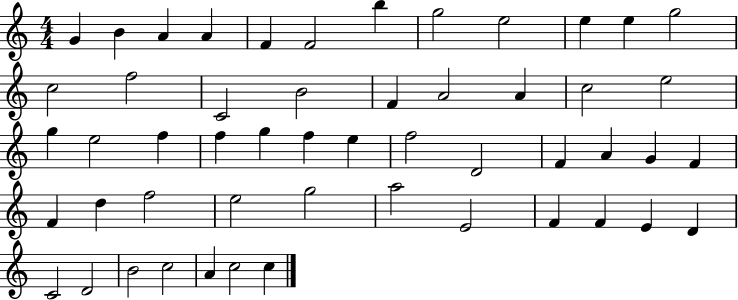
{
  \clef treble
  \numericTimeSignature
  \time 4/4
  \key c \major
  g'4 b'4 a'4 a'4 | f'4 f'2 b''4 | g''2 e''2 | e''4 e''4 g''2 | \break c''2 f''2 | c'2 b'2 | f'4 a'2 a'4 | c''2 e''2 | \break g''4 e''2 f''4 | f''4 g''4 f''4 e''4 | f''2 d'2 | f'4 a'4 g'4 f'4 | \break f'4 d''4 f''2 | e''2 g''2 | a''2 e'2 | f'4 f'4 e'4 d'4 | \break c'2 d'2 | b'2 c''2 | a'4 c''2 c''4 | \bar "|."
}